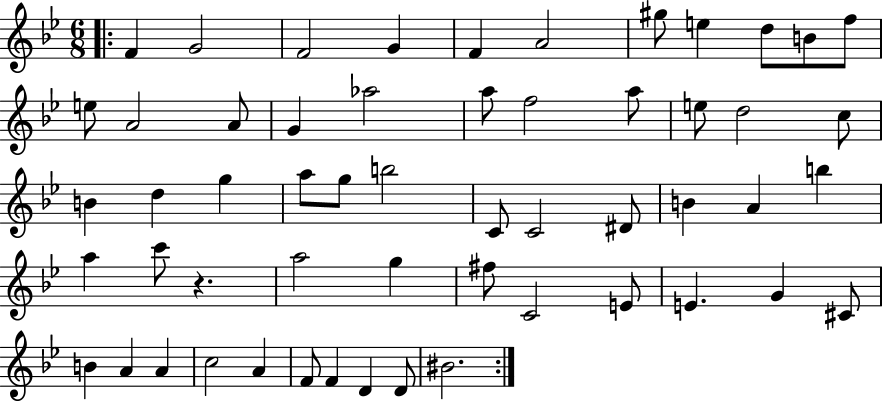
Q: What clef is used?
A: treble